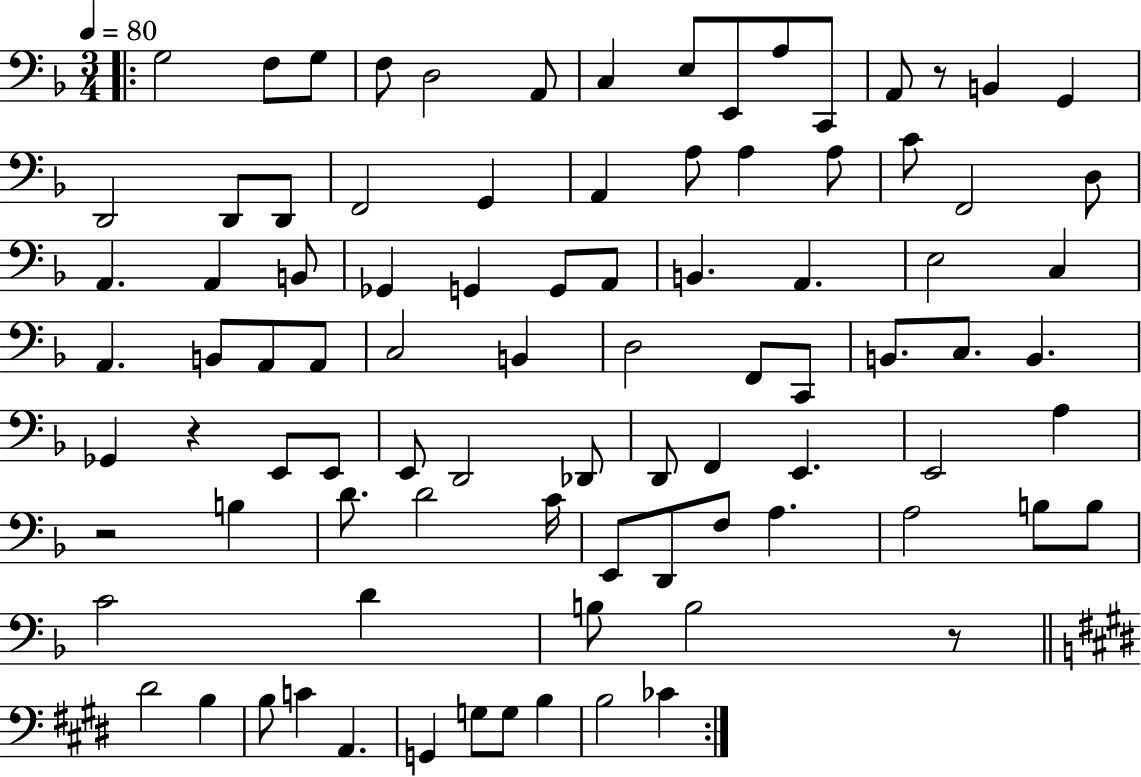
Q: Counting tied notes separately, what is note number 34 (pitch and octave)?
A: B2